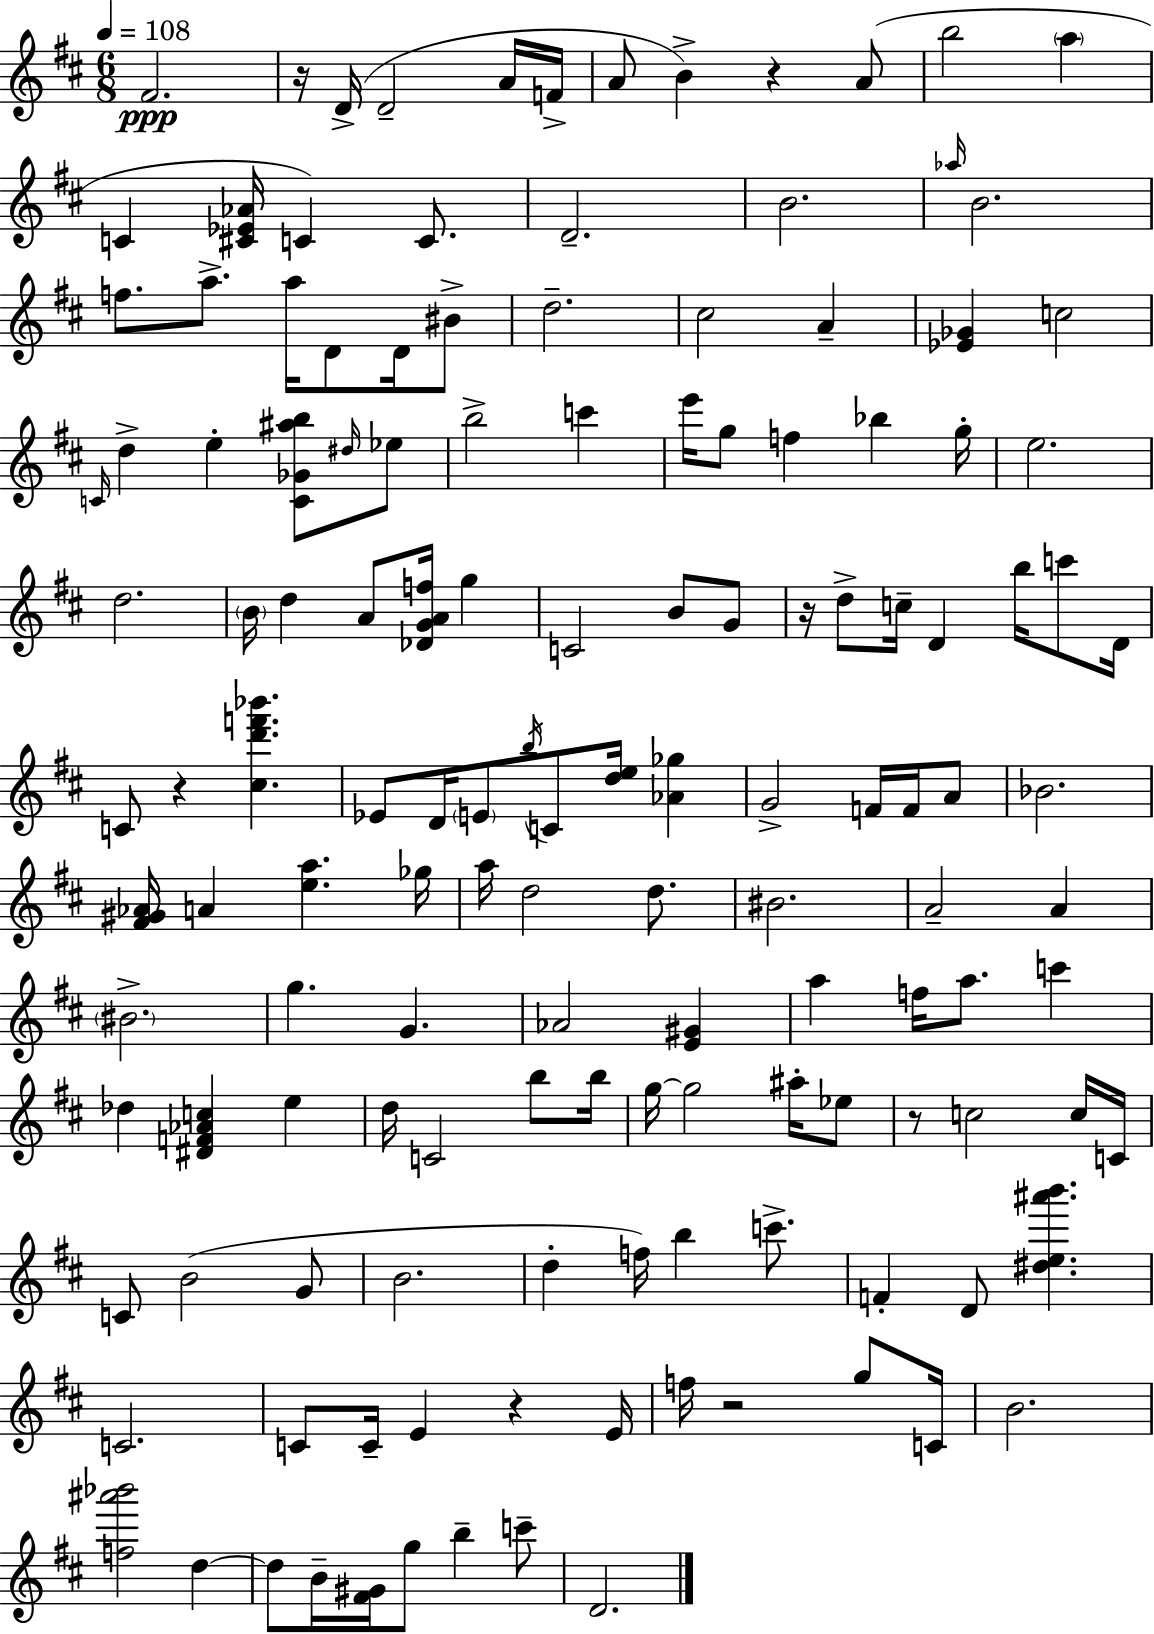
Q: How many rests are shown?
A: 7